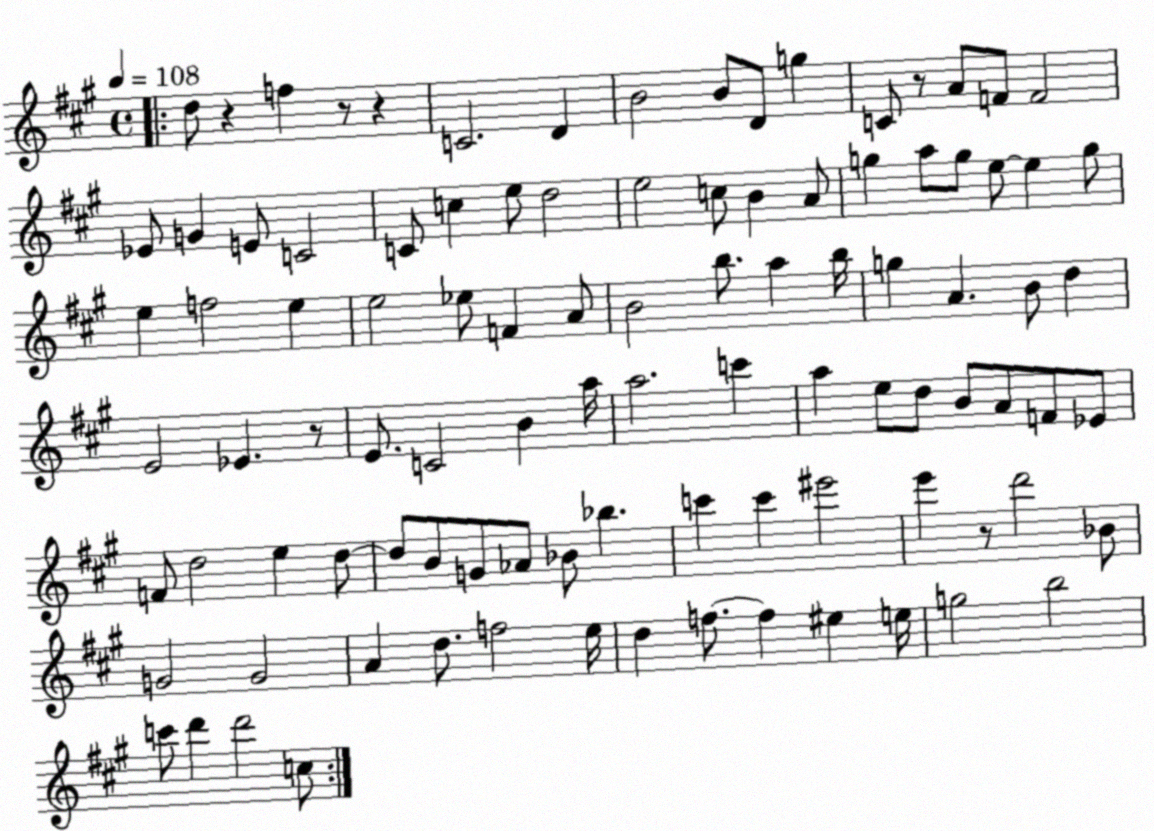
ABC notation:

X:1
T:
M:C
L:1/8
Q:1/4=108
K:A
|: d z2 =f2 z z2 | =C6 D2 | B4 B D =g2 | =C z A =F =F4 |
_E =G2 =E =C4 | =C =c2 e d4 | e4 =c B2 A | =g2 a =g e- e2 =g |
e2 =f4 e2 | e4 _e =F2 A | B4 b3/2 a2 b/2 | =g2 A3 B d2 |
E4 _E3 z | E3/2 =C4 B2 a/2 | a6 =c'2 | a2 e d B A =F _E |
=F d4 e2 d- | d B =G _A _B _b3 | =c'2 =c'2 ^e'4 | e'2 z d'4 _B |
=G4 =G4 | A2 d3/2 =f4 e/2 | d2 =f3/2- =f2 ^e2 =e/2 | =g4 b4 |
=c' d'2 d'4 =c :|